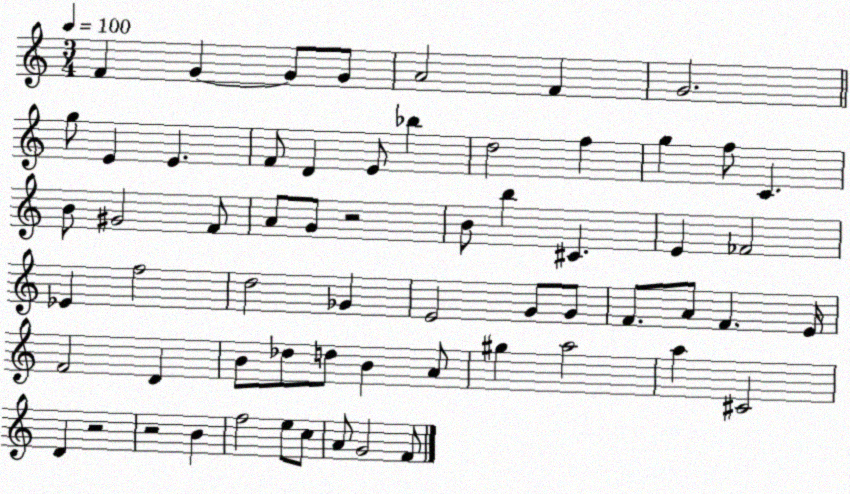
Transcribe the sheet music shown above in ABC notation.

X:1
T:
M:3/4
L:1/8
Q:1/4=100
K:C
F2 G2- G G | A4 F2 | G6 ||
K:C
g E2 E3 | F D2 E _b2 | d4 f2 | g2 f C3 |
B ^G4 F | A G z4 | B b2 ^C3 | E2 _F4 |
_E2 f4 | d4 _G2 | E4 G G | F3/2 A F3 E/2 |
F4 D2 | B _d =d B2 A | ^g2 a4 | a2 ^C4 |
D2 z4 | z4 B2 | f4 e c | A G4 F |]